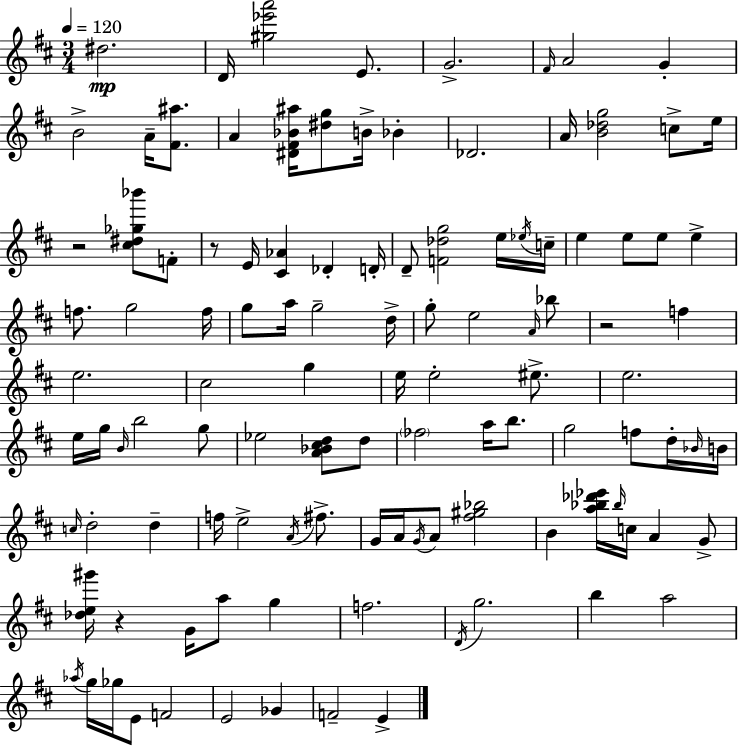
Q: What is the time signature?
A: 3/4